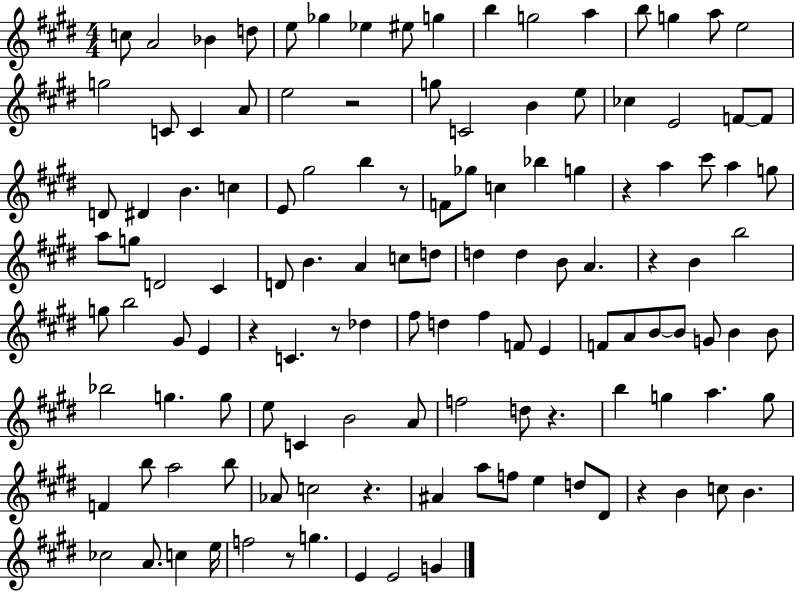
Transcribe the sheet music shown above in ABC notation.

X:1
T:
M:4/4
L:1/8
K:E
=c A4 _B2 =d | e _g2 _e2 ^e =g2 | b2 =g4 a2 | b =g2 a e4 |
=g4 =C =C2 A | e4 z4 | =g =C4 B2 e | _c2 E4 =F- =F |
=D ^D2 B3 =c2 | E g4 b2 z | =F _g =c2 _b2 =g2 | z2 a2 c' a2 =g |
a =g =D4 C2 | =D B3 A2 =c =d | =d2 =d2 B A3 | z2 B2 b4 |
=g b4 ^G E2 | z2 =C3 z _d2 | f =d2 f2 =F E2 | =F A B- B =G B2 B |
_b4 =g3 =g | e =C2 B4 A | =f4 =d z3 | b2 =g2 a3 =g |
=F2 b a4 b | _A =c4 z3 | ^A2 =a =f e2 =d ^D | z2 B2 =c B3 |
_c4 A3/2 =c2 e/2 | =f4 z =g3 | E2 E4 =G2 |]